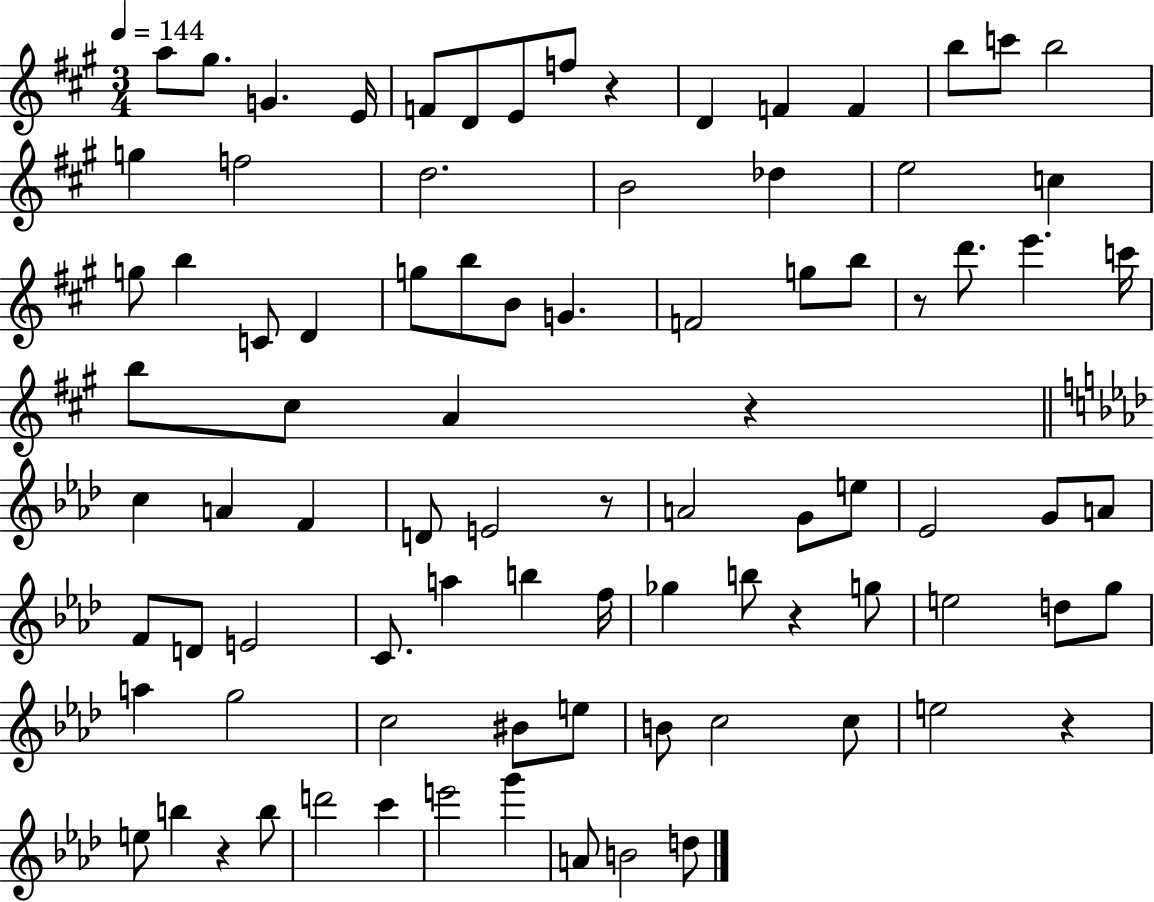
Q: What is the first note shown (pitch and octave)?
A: A5